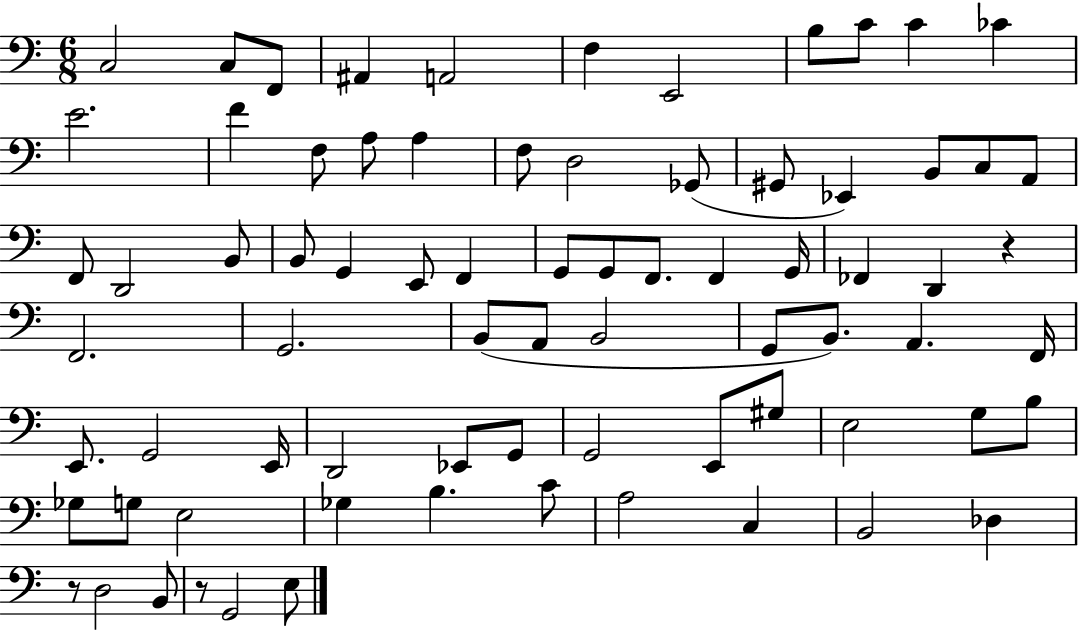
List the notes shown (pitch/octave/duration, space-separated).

C3/h C3/e F2/e A#2/q A2/h F3/q E2/h B3/e C4/e C4/q Cb4/q E4/h. F4/q F3/e A3/e A3/q F3/e D3/h Gb2/e G#2/e Eb2/q B2/e C3/e A2/e F2/e D2/h B2/e B2/e G2/q E2/e F2/q G2/e G2/e F2/e. F2/q G2/s Fb2/q D2/q R/q F2/h. G2/h. B2/e A2/e B2/h G2/e B2/e. A2/q. F2/s E2/e. G2/h E2/s D2/h Eb2/e G2/e G2/h E2/e G#3/e E3/h G3/e B3/e Gb3/e G3/e E3/h Gb3/q B3/q. C4/e A3/h C3/q B2/h Db3/q R/e D3/h B2/e R/e G2/h E3/e